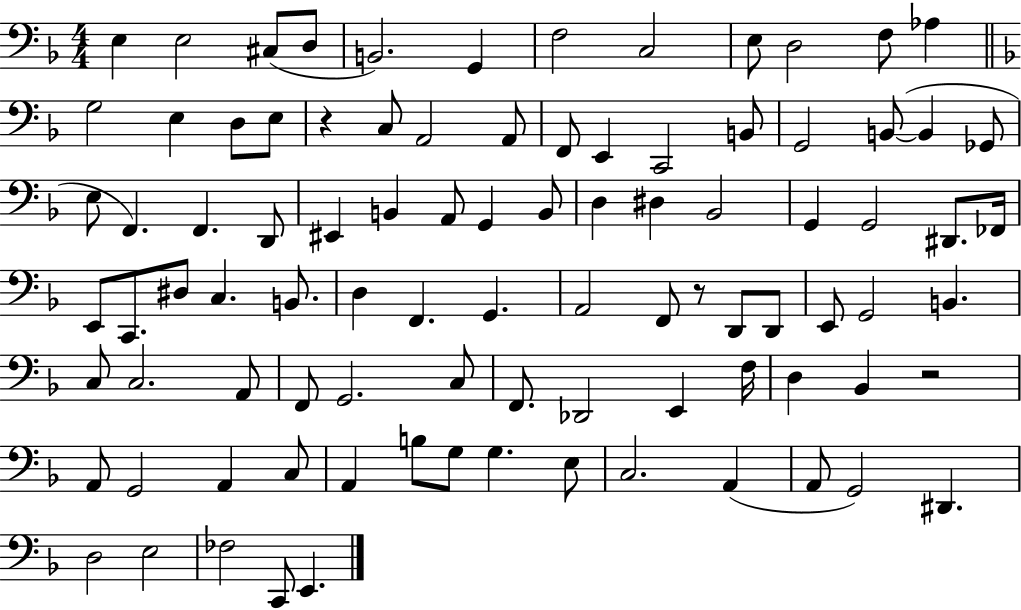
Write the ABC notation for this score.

X:1
T:
M:4/4
L:1/8
K:F clef=bass
E,2 E,4 (^C, D, | =B,,6) G,,2 | F,4 C,4 | E, D,4 F, _A,2 ||
K:Dm clef=bass
G,4 E,2 D, E, | z2 C, A,,4 A,, | F,, E,,2 C,,4 =B,, | G,,4 (=B,,- =B,,2 _G,, |
E, F,,3) F,,3 D,, | ^E,,2 =B,,2 A,, G,,2 =B,, | D,2 ^D,2 B,,4 | G,,2 G,,4 ^D,,3/2 _F,,/2 |
E,, C,,3/2 ^D, C,3 =B,,3/2 | D,2 F,,3 G,,3 | A,,4 F,, z D,, D,, | E,, G,,4 =B,,3 |
C, C,6 A,, | F,, G,,6 C, | F,,3/2 _D,,4 E,,2 F,/2 | D,2 B,,2 z4 |
A,, G,,4 A,,2 C, | A,,2 =B, G, G,3 E, | C,6 (A,,2 | A,, G,,4) ^D,,3 |
D,4 E,4 | _F,4 C,, E,,3 |]